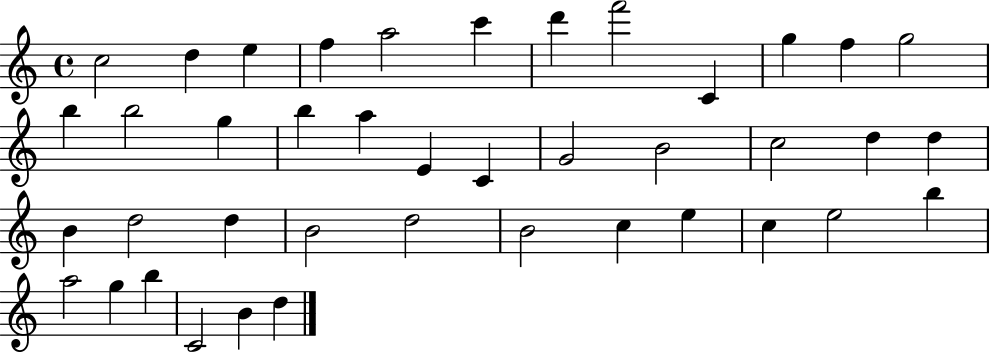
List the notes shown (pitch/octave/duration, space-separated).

C5/h D5/q E5/q F5/q A5/h C6/q D6/q F6/h C4/q G5/q F5/q G5/h B5/q B5/h G5/q B5/q A5/q E4/q C4/q G4/h B4/h C5/h D5/q D5/q B4/q D5/h D5/q B4/h D5/h B4/h C5/q E5/q C5/q E5/h B5/q A5/h G5/q B5/q C4/h B4/q D5/q